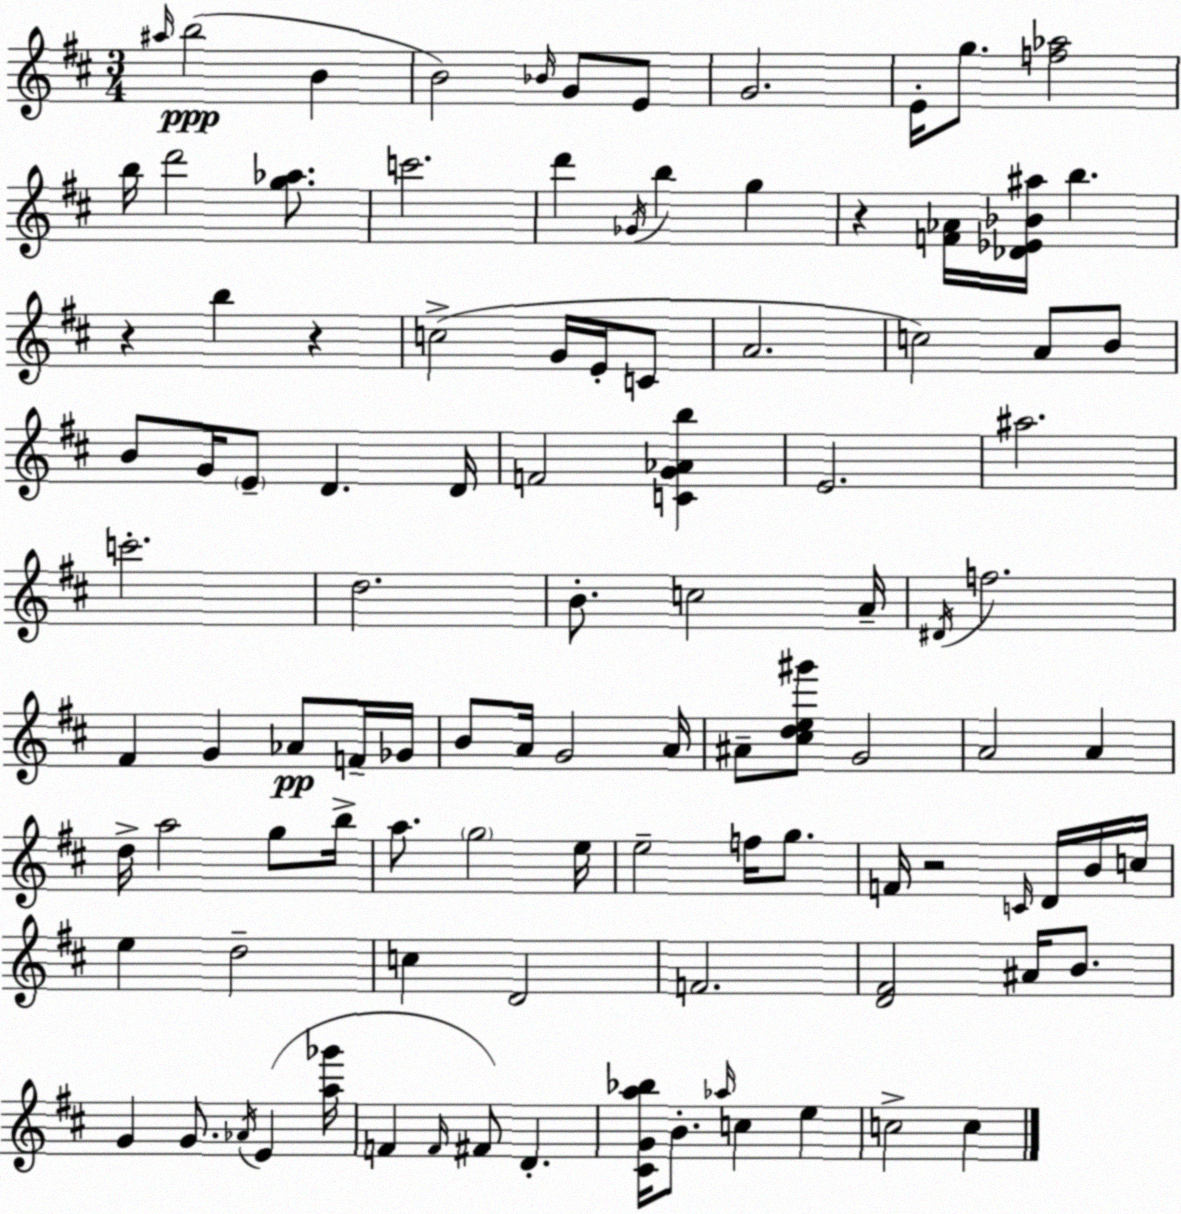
X:1
T:
M:3/4
L:1/8
K:D
{^a/2} (!ppp!b4 B2 | B4) {_B/2} G E | G6 | .E/2 g3/2 [=f_a]4 |
b/2 d'4 [g_a]3/2 | =c'6 | d'2 {/_G/2} b2 =g2 | z2 [=F_A]/2 [_D_E_B^a]/2 =b3 |
z2 b2 z2 | (!accent!=c4 G/2 .E/2 =C | A6 | =c4) A B |
B G/2 !tenuto!E D3 D/2 | =F4 [=CG_Ab]2 | E6 | ^a6 |
.=c'6 | d6 | .B3/2 =c4 !tenuto!A/2 | {/^D/2} =f6 |
F2 G2 !pp!_A !tenuto!=F/2 _G/2 | B A/2 G4 A/2 | !tenuto!^A [cde^g'] =G4 | A4 A2 |
!accent!d/2 a4 g !accent!b/2 | a3/2 g4 e/2 | !tenuto!e4 =f/2 g3/2 | =F/2 z4 {=C/2} D/2 B/2 =c/2 |
e2 !tenuto!d4 | =c2 D4 | =F6 | [DF]4 ^A/2 B3/2 |
G2 G3/2 {/_A/2} (E2 [=a_g']/2 | =F2 {=F/2} ^F) .D3 | [CGa_b]/2 .=B3/2 {_a/2} =c2 e2 | !accent!=c4 =c2 |]